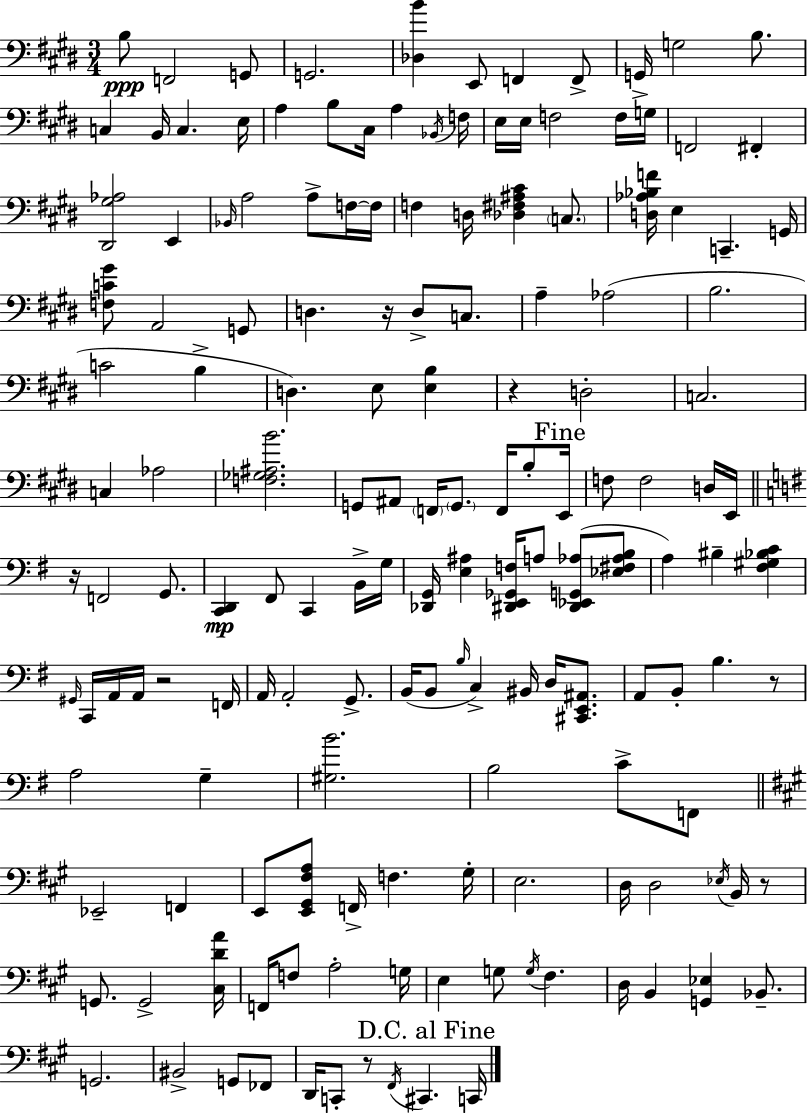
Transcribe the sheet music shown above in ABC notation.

X:1
T:
M:3/4
L:1/8
K:E clef=bass
!ppp!B, =F,,4 =G,, | =G,,6 | [_D,B]2 E,, =F,,2 !accent!=F,, | !accent!=G,,/2 =G,4 B,3/2 |
=C,2 B,,/2 =C,3 E,/2 | A,2 B, C,/2 A,2 {/_B,,/2} =F,/2 | E,/2 E,/2 =F,4 =F,/2 =G,/2 | =F,,4 .^F,,2 |
[D,,G,_A,]4 E,,2 | {_B,,/2} A,4 !accent!A, =F,/2- =F,/2 | =F,2 =D,/2 [_D,^F,^A,C]2 =C,3/2 | [=D,_A,_B,=F]/2 E,2 !tenuto!=C,,3 =G,,/2 |
[=F,=CG] A,,4 =G,, | =D,3 z/2 !accent!=D, =C,3/2 | !tenuto!A,2 (_A,4 | B,6 |
=C4 !accent!B,2 | =D,3) E, [E,B,]2 | z2 .=D,4 | =C,6 |
=C,2 _A,4 | [=F,_G,^A,B]6 | =G,, ^A,, =F,,/2 =G,,3/2 =F,,/2 .B, E,,/2 "^Fine"| =F, =F,4 =D,/2 E,,/2 ||
K:Em clef=bass
z/2 =F,,4 G,,3/2 | !mp![C,,D,,]2 F,, C,,2 !accent!B,,/2 G,/2 | [_D,,G,,]/2 [E,^A,]2 [^D,,E,,_G,,=F,]/2 =A, ([^D,,_E,,=G,,_A,] [_E,^F,_A,B,] | A,2) !tenuto!^B,2 [F,^G,_B,C]2 |
{^G,,/2} C,,/2 A,,/2 A,,/2 z4 =F,,/2 | A,,/2 .A,,4 !accent!G,,3/2 | (B,,/2 B,, {B,/2} !accent!C,2) ^B,,/2 D,/2 [^C,,E,,^A,,]3/2 | A,, .B,, B,3 z |
A,4 !tenuto!G,2 | [^G,B]6 | B,4 !accent!C =F,, ||
K:A clef=bass
!tenuto!_E,,4 =F,,2 | E,, [E,,G,,F,A,] !accent!=F,,/2 =F,3 .G,/2 | E,6 | D,/2 D,4 {/_E,/2} B,,/2 z |
=G,,3/2 !accent!=G,,4 [C,DA]/2 | =F,,/2 =F, .A,4 =G,/2 | E,2 =G, {/=G,/2} F,3 | D,/2 B,,2 [=G,,_E,]2 !tenuto!_B,,3/2 |
=G,,6 | !accent!^B,,4 =G,, _F,, | D,,/2 .=C,, z {/F,,/2} ^C,,3 =C,,/2 "^D.C. al Fine"|]